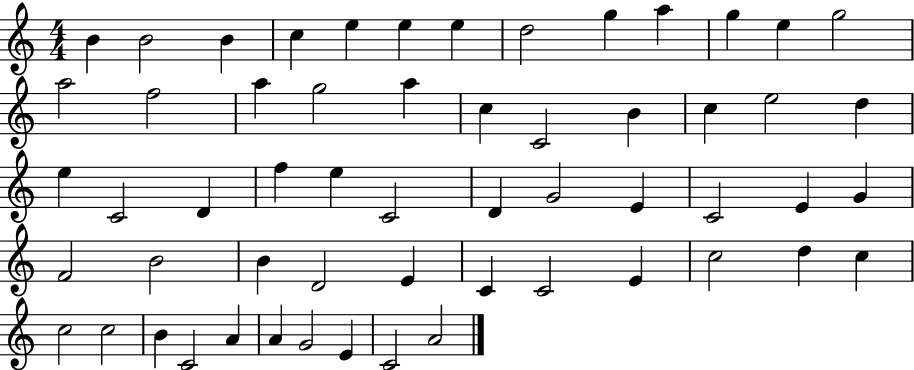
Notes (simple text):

B4/q B4/h B4/q C5/q E5/q E5/q E5/q D5/h G5/q A5/q G5/q E5/q G5/h A5/h F5/h A5/q G5/h A5/q C5/q C4/h B4/q C5/q E5/h D5/q E5/q C4/h D4/q F5/q E5/q C4/h D4/q G4/h E4/q C4/h E4/q G4/q F4/h B4/h B4/q D4/h E4/q C4/q C4/h E4/q C5/h D5/q C5/q C5/h C5/h B4/q C4/h A4/q A4/q G4/h E4/q C4/h A4/h